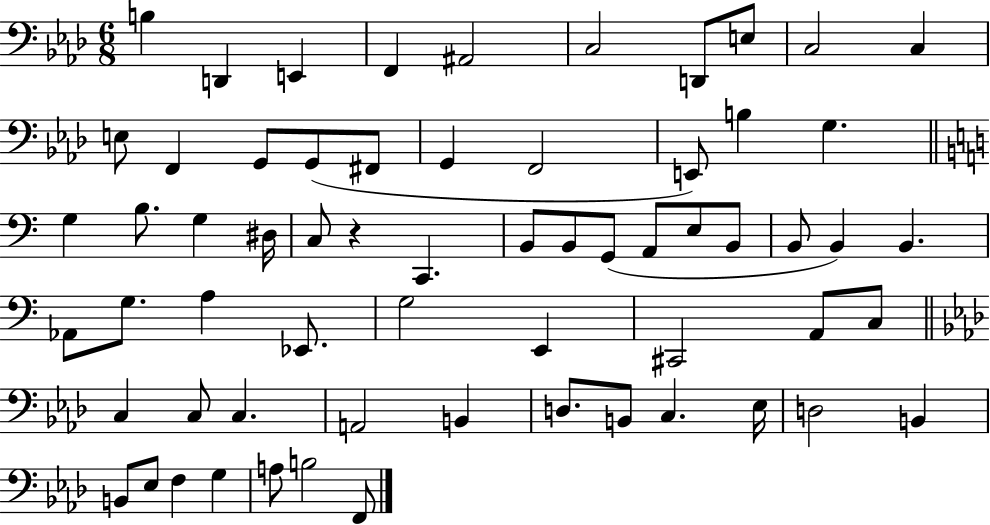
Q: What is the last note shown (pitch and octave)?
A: F2